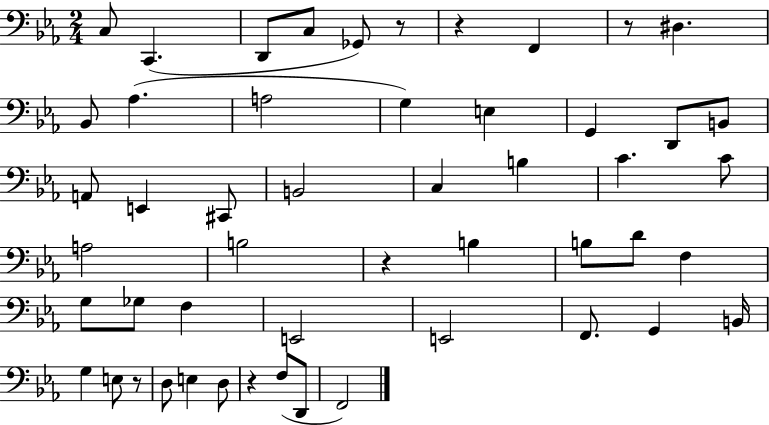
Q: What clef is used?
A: bass